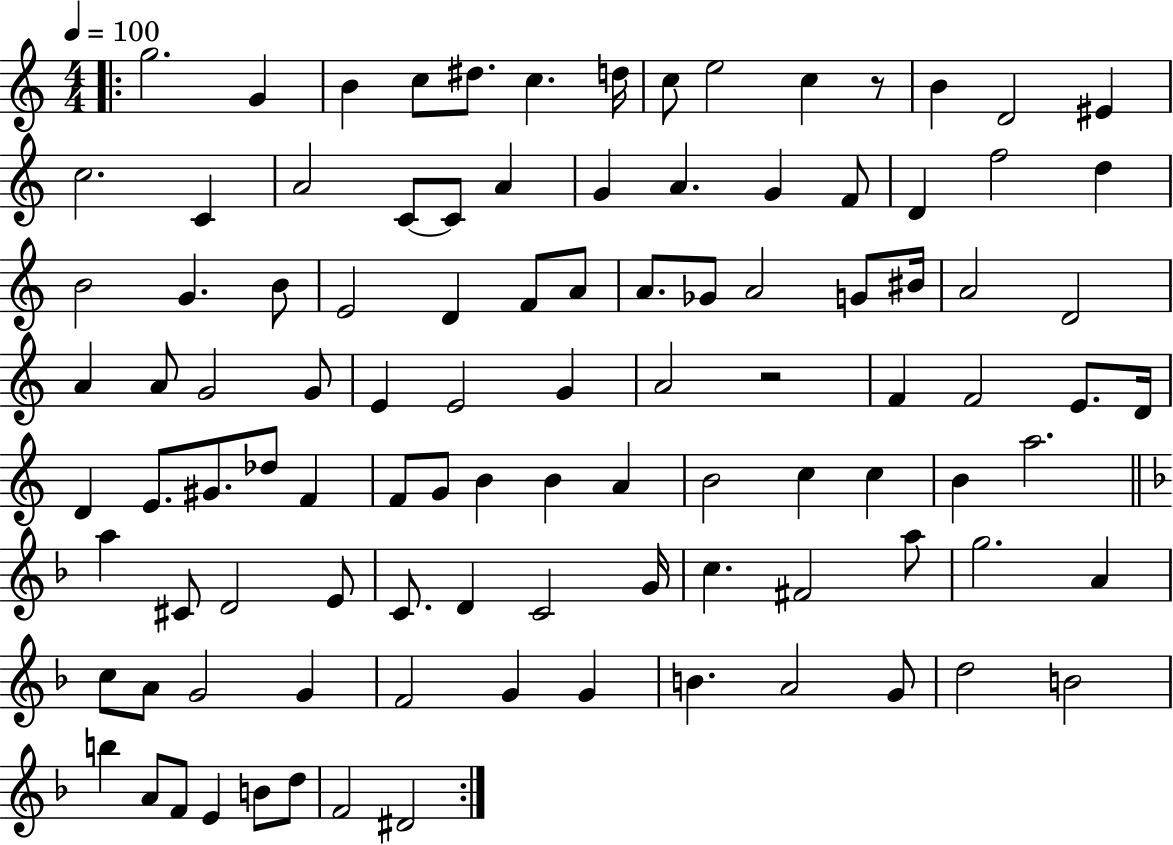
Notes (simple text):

G5/h. G4/q B4/q C5/e D#5/e. C5/q. D5/s C5/e E5/h C5/q R/e B4/q D4/h E#4/q C5/h. C4/q A4/h C4/e C4/e A4/q G4/q A4/q. G4/q F4/e D4/q F5/h D5/q B4/h G4/q. B4/e E4/h D4/q F4/e A4/e A4/e. Gb4/e A4/h G4/e B#4/s A4/h D4/h A4/q A4/e G4/h G4/e E4/q E4/h G4/q A4/h R/h F4/q F4/h E4/e. D4/s D4/q E4/e. G#4/e. Db5/e F4/q F4/e G4/e B4/q B4/q A4/q B4/h C5/q C5/q B4/q A5/h. A5/q C#4/e D4/h E4/e C4/e. D4/q C4/h G4/s C5/q. F#4/h A5/e G5/h. A4/q C5/e A4/e G4/h G4/q F4/h G4/q G4/q B4/q. A4/h G4/e D5/h B4/h B5/q A4/e F4/e E4/q B4/e D5/e F4/h D#4/h